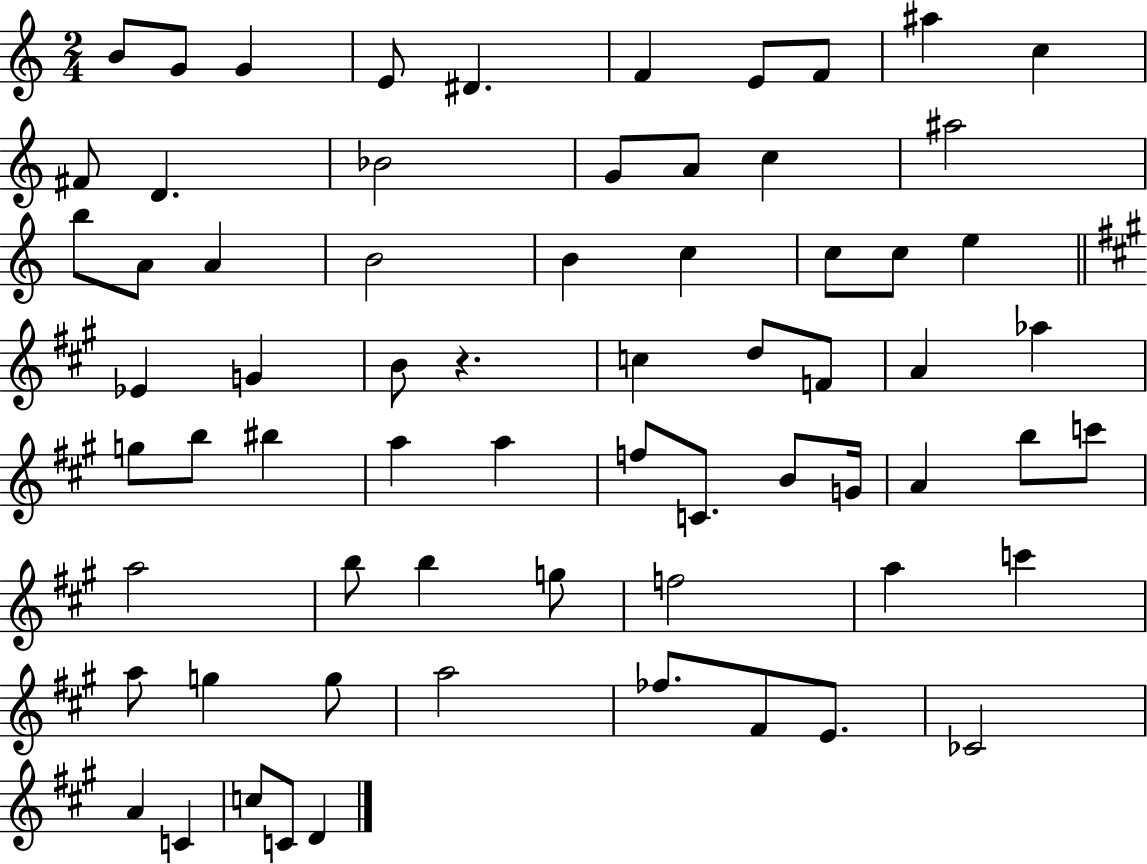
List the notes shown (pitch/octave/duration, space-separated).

B4/e G4/e G4/q E4/e D#4/q. F4/q E4/e F4/e A#5/q C5/q F#4/e D4/q. Bb4/h G4/e A4/e C5/q A#5/h B5/e A4/e A4/q B4/h B4/q C5/q C5/e C5/e E5/q Eb4/q G4/q B4/e R/q. C5/q D5/e F4/e A4/q Ab5/q G5/e B5/e B#5/q A5/q A5/q F5/e C4/e. B4/e G4/s A4/q B5/e C6/e A5/h B5/e B5/q G5/e F5/h A5/q C6/q A5/e G5/q G5/e A5/h Fb5/e. F#4/e E4/e. Cb4/h A4/q C4/q C5/e C4/e D4/q